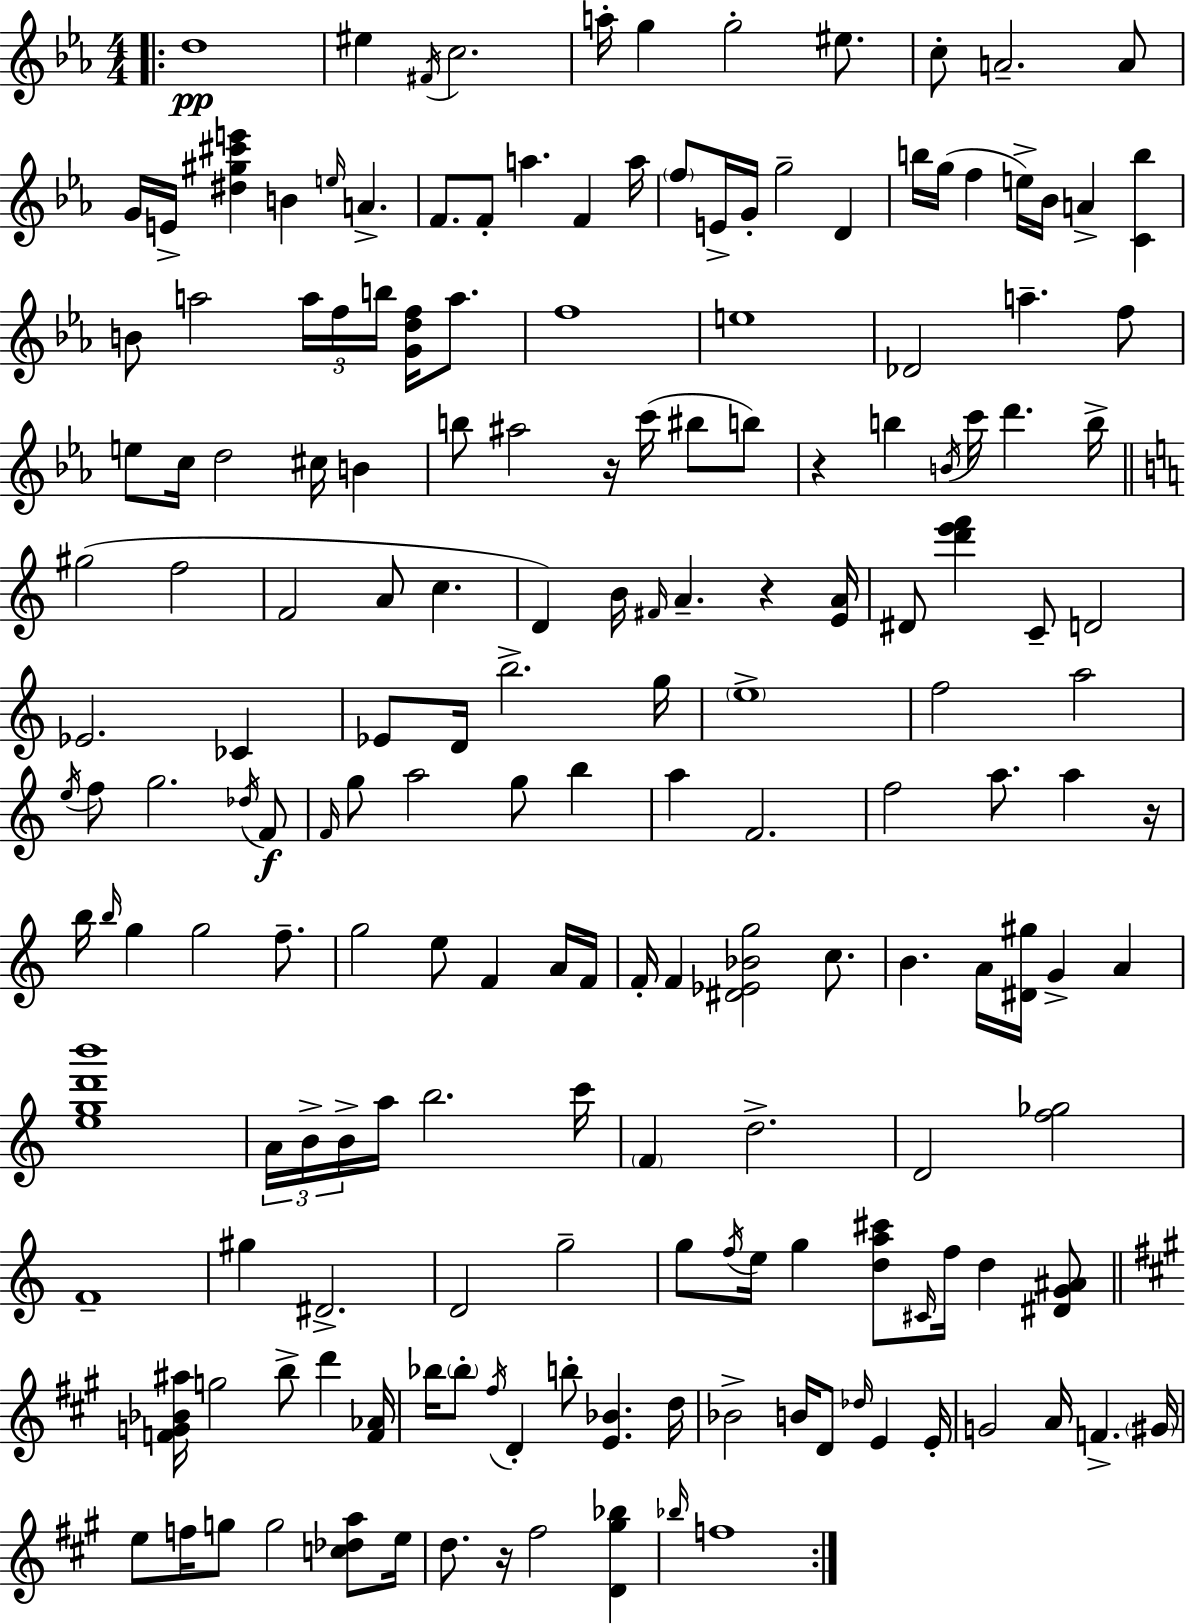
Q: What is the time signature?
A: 4/4